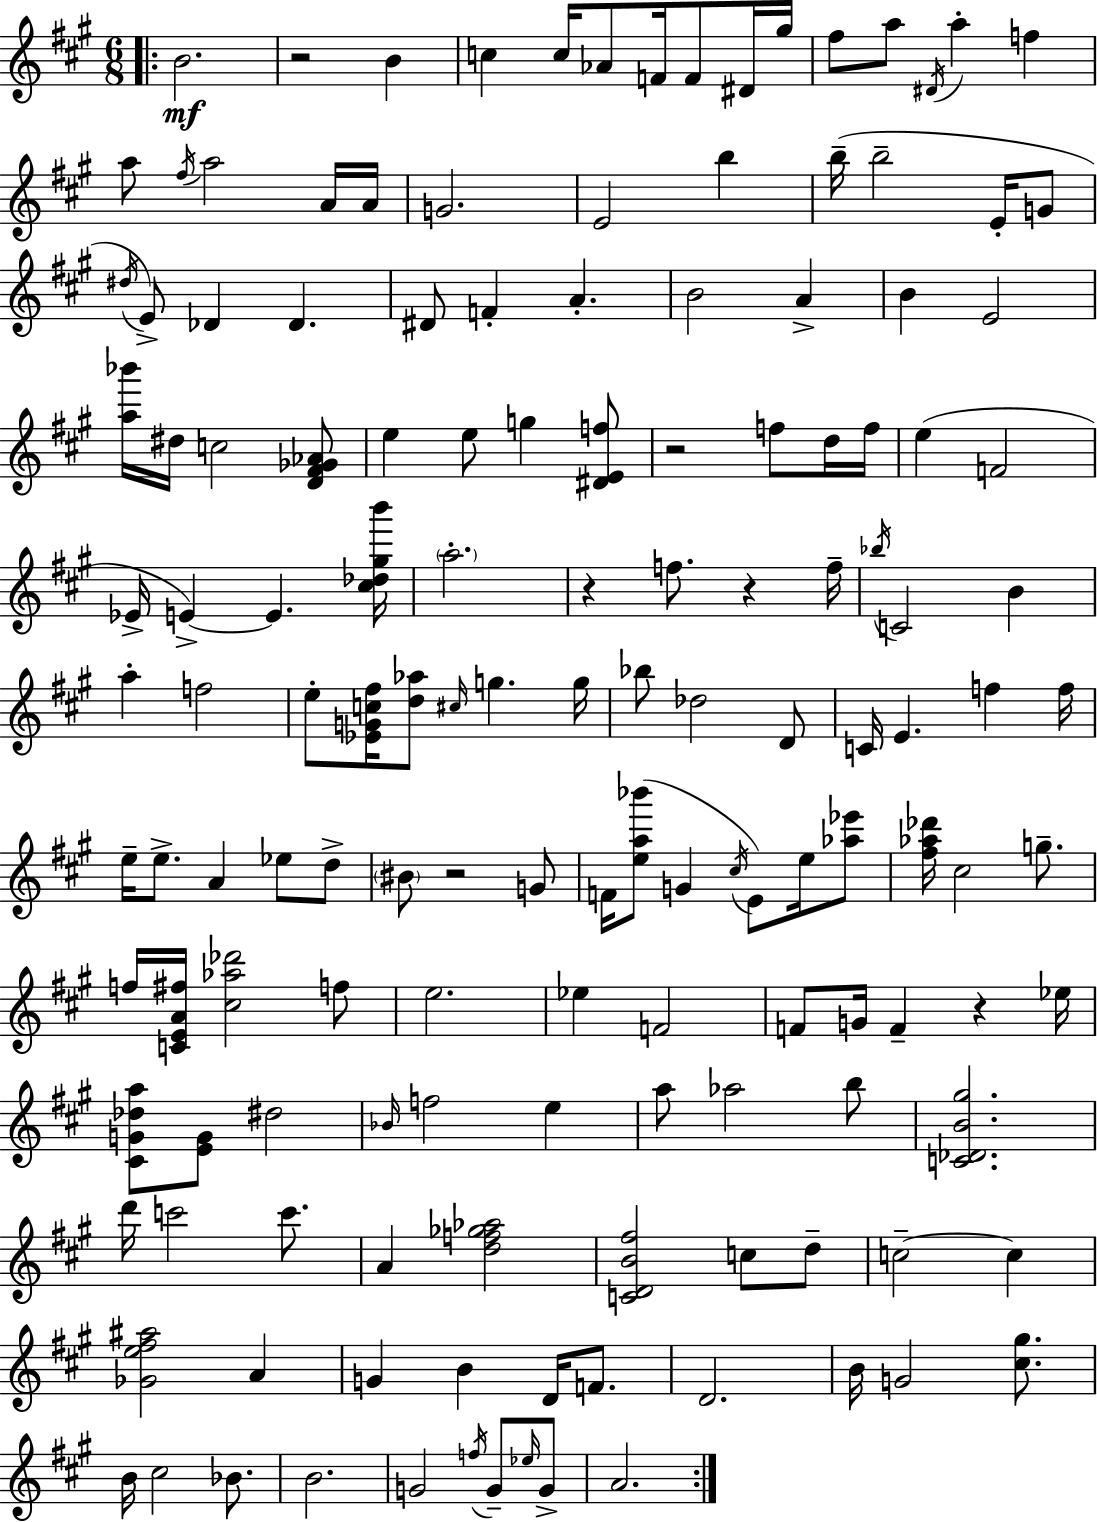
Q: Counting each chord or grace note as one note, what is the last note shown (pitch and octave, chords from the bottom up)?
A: A4